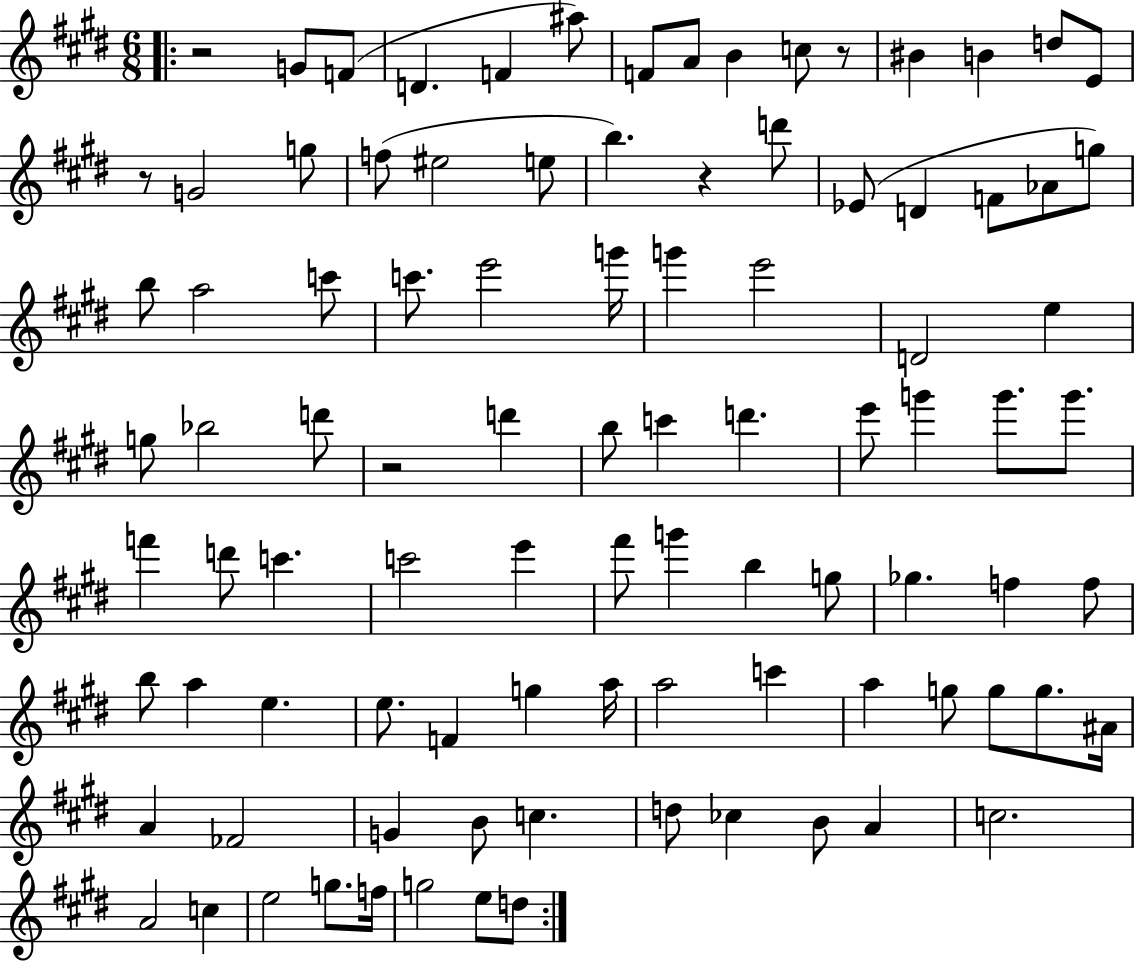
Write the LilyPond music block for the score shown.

{
  \clef treble
  \numericTimeSignature
  \time 6/8
  \key e \major
  \repeat volta 2 { \bar ".|:" r2 g'8 f'8( | d'4. f'4 ais''8) | f'8 a'8 b'4 c''8 r8 | bis'4 b'4 d''8 e'8 | \break r8 g'2 g''8 | f''8( eis''2 e''8 | b''4.) r4 d'''8 | ees'8( d'4 f'8 aes'8 g''8) | \break b''8 a''2 c'''8 | c'''8. e'''2 g'''16 | g'''4 e'''2 | d'2 e''4 | \break g''8 bes''2 d'''8 | r2 d'''4 | b''8 c'''4 d'''4. | e'''8 g'''4 g'''8. g'''8. | \break f'''4 d'''8 c'''4. | c'''2 e'''4 | fis'''8 g'''4 b''4 g''8 | ges''4. f''4 f''8 | \break b''8 a''4 e''4. | e''8. f'4 g''4 a''16 | a''2 c'''4 | a''4 g''8 g''8 g''8. ais'16 | \break a'4 fes'2 | g'4 b'8 c''4. | d''8 ces''4 b'8 a'4 | c''2. | \break a'2 c''4 | e''2 g''8. f''16 | g''2 e''8 d''8 | }
}